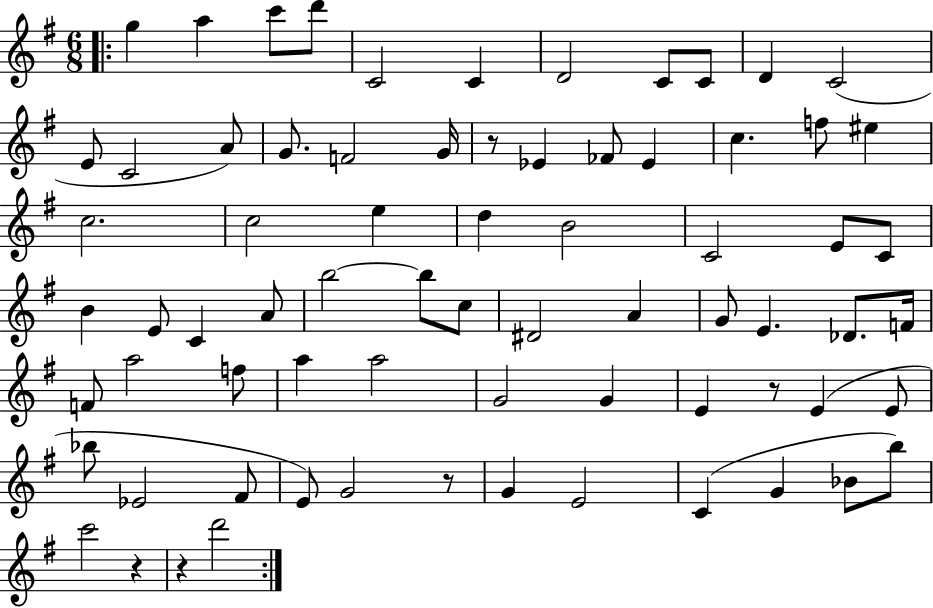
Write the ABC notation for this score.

X:1
T:
M:6/8
L:1/8
K:G
|: g2 a2 c' d' | C4 C2 | D4 C C | D2 (C4 |
E C4 A) | G3/2 =F4 G/2 | z _E2 _F _E2 | c3 =f ^e2 |
c6 | c4 e2 | d2 B4 | C4 E C |
B2 E C2 A | b4- b c | ^D4 A2 | G E3 _D3/2 =F/2 |
=F a4 =f | a2 a4 | G4 G2 | E2 z (E2 E |
_b _E4 F | E) G4 z | G2 E4 | (C2 G2 _B =b) |
c'4 z2 | z2 d'4 :|